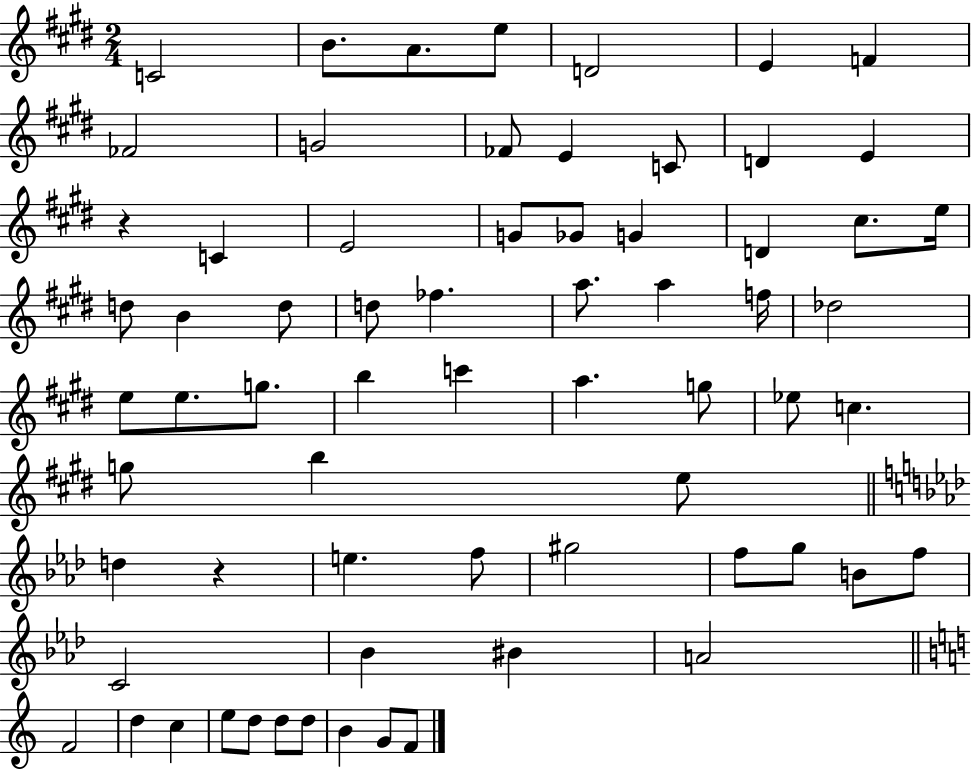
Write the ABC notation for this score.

X:1
T:
M:2/4
L:1/8
K:E
=C4 | B3/2 A3/2 e | =D4 | E2 =F2 |
_F4 | =G4 | _F E2 =C | =D2 E2 |
z2 =C2 | E4 | =G _G =G2 | =D2 c3/2 e/2 |
=d B2 =d | =d _f3 | a3/2 a2 =f/2 | _d4 |
e e3/2 =g3/2 | b2 =c'2 | a3 =g | _e =c3 |
=g b2 e ||
K:Ab
=d2 z2 | =e3 f | ^g4 | f g =B f |
C4 | B2 ^B2 | =A4 ||
K:Am
F4 | d2 c2 | e d d d | B2 G F |]